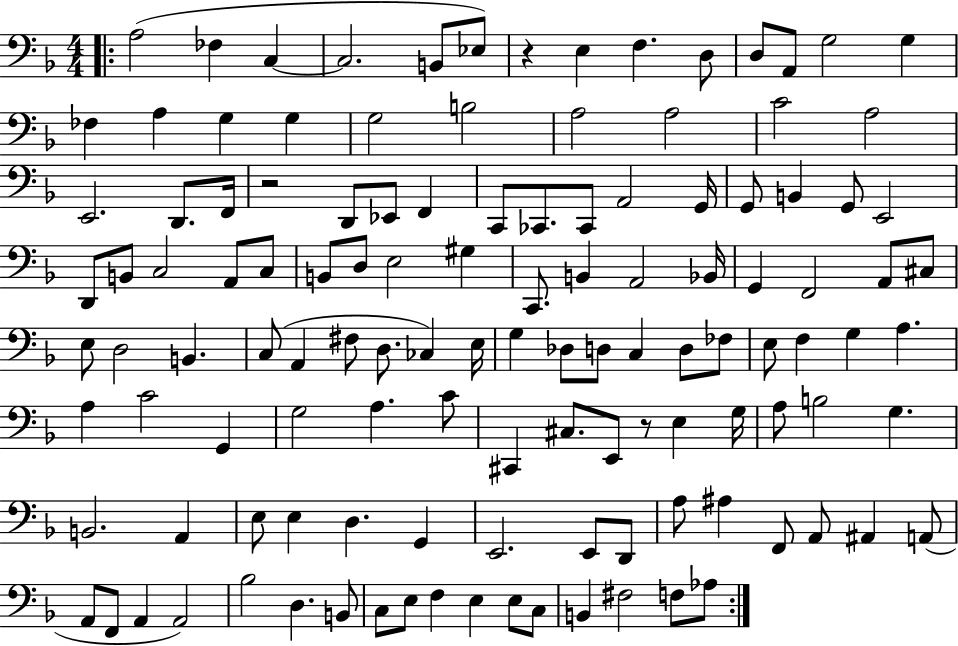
A3/h Fb3/q C3/q C3/h. B2/e Eb3/e R/q E3/q F3/q. D3/e D3/e A2/e G3/h G3/q Fb3/q A3/q G3/q G3/q G3/h B3/h A3/h A3/h C4/h A3/h E2/h. D2/e. F2/s R/h D2/e Eb2/e F2/q C2/e Cb2/e. Cb2/e A2/h G2/s G2/e B2/q G2/e E2/h D2/e B2/e C3/h A2/e C3/e B2/e D3/e E3/h G#3/q C2/e. B2/q A2/h Bb2/s G2/q F2/h A2/e C#3/e E3/e D3/h B2/q. C3/e A2/q F#3/e D3/e. Cb3/q E3/s G3/q Db3/e D3/e C3/q D3/e Fb3/e E3/e F3/q G3/q A3/q. A3/q C4/h G2/q G3/h A3/q. C4/e C#2/q C#3/e. E2/e R/e E3/q G3/s A3/e B3/h G3/q. B2/h. A2/q E3/e E3/q D3/q. G2/q E2/h. E2/e D2/e A3/e A#3/q F2/e A2/e A#2/q A2/e A2/e F2/e A2/q A2/h Bb3/h D3/q. B2/e C3/e E3/e F3/q E3/q E3/e C3/e B2/q F#3/h F3/e Ab3/e